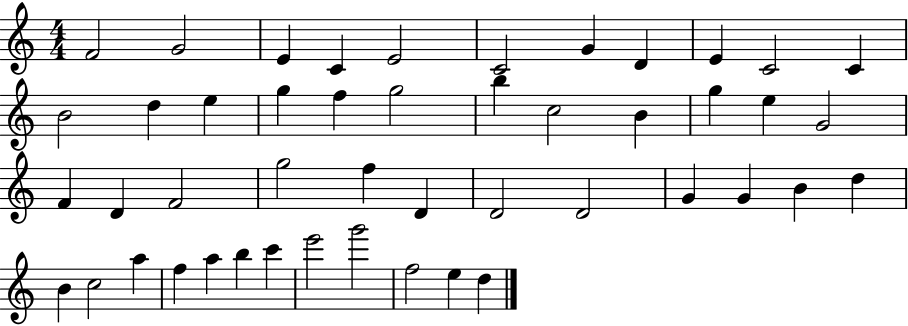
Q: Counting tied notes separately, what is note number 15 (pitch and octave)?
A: G5